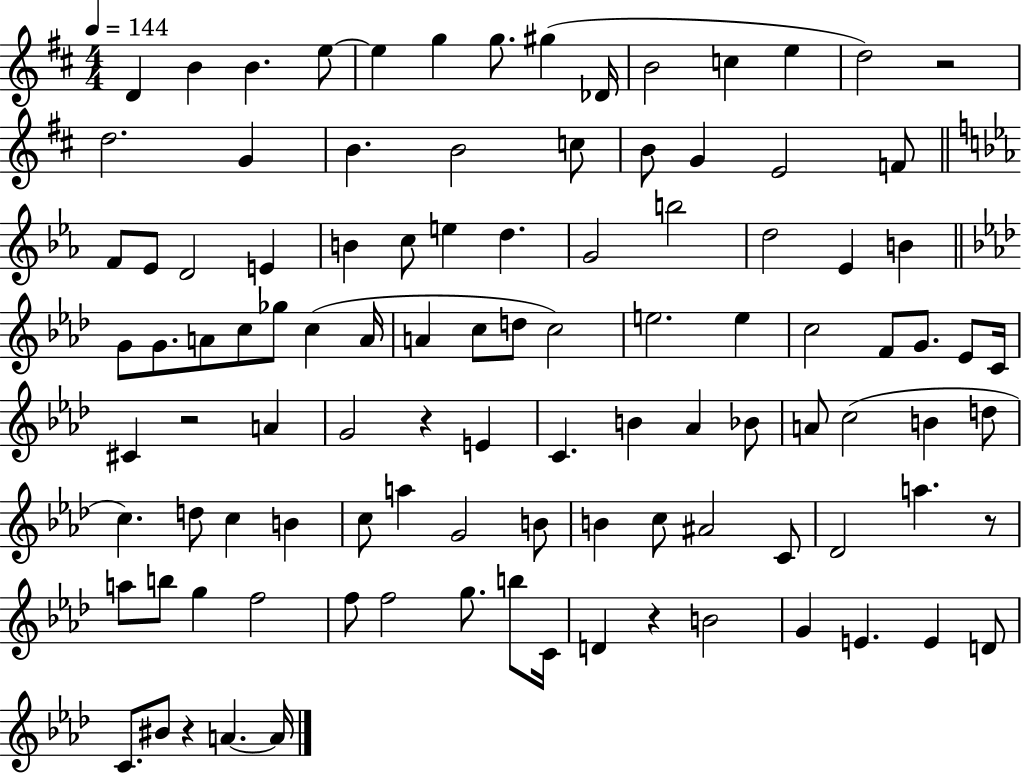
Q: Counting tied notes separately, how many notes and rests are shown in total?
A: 104